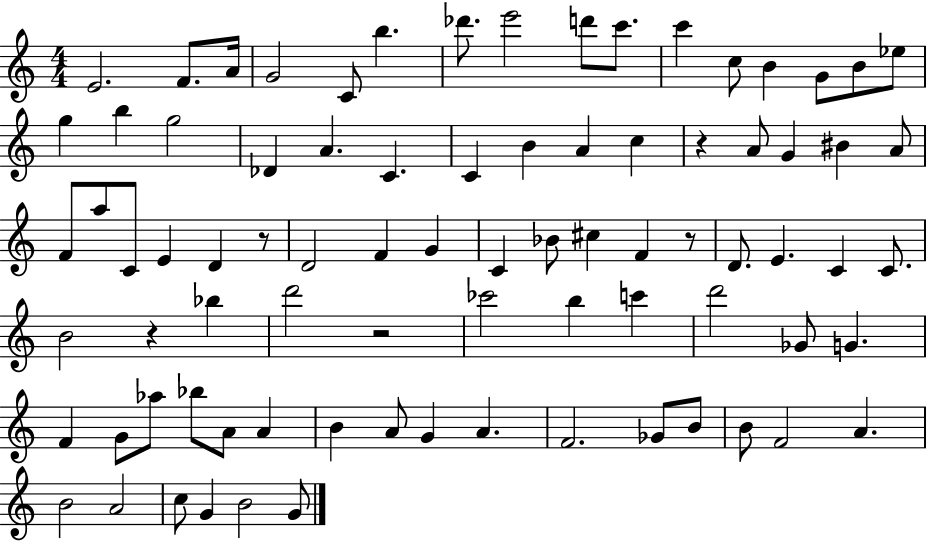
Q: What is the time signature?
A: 4/4